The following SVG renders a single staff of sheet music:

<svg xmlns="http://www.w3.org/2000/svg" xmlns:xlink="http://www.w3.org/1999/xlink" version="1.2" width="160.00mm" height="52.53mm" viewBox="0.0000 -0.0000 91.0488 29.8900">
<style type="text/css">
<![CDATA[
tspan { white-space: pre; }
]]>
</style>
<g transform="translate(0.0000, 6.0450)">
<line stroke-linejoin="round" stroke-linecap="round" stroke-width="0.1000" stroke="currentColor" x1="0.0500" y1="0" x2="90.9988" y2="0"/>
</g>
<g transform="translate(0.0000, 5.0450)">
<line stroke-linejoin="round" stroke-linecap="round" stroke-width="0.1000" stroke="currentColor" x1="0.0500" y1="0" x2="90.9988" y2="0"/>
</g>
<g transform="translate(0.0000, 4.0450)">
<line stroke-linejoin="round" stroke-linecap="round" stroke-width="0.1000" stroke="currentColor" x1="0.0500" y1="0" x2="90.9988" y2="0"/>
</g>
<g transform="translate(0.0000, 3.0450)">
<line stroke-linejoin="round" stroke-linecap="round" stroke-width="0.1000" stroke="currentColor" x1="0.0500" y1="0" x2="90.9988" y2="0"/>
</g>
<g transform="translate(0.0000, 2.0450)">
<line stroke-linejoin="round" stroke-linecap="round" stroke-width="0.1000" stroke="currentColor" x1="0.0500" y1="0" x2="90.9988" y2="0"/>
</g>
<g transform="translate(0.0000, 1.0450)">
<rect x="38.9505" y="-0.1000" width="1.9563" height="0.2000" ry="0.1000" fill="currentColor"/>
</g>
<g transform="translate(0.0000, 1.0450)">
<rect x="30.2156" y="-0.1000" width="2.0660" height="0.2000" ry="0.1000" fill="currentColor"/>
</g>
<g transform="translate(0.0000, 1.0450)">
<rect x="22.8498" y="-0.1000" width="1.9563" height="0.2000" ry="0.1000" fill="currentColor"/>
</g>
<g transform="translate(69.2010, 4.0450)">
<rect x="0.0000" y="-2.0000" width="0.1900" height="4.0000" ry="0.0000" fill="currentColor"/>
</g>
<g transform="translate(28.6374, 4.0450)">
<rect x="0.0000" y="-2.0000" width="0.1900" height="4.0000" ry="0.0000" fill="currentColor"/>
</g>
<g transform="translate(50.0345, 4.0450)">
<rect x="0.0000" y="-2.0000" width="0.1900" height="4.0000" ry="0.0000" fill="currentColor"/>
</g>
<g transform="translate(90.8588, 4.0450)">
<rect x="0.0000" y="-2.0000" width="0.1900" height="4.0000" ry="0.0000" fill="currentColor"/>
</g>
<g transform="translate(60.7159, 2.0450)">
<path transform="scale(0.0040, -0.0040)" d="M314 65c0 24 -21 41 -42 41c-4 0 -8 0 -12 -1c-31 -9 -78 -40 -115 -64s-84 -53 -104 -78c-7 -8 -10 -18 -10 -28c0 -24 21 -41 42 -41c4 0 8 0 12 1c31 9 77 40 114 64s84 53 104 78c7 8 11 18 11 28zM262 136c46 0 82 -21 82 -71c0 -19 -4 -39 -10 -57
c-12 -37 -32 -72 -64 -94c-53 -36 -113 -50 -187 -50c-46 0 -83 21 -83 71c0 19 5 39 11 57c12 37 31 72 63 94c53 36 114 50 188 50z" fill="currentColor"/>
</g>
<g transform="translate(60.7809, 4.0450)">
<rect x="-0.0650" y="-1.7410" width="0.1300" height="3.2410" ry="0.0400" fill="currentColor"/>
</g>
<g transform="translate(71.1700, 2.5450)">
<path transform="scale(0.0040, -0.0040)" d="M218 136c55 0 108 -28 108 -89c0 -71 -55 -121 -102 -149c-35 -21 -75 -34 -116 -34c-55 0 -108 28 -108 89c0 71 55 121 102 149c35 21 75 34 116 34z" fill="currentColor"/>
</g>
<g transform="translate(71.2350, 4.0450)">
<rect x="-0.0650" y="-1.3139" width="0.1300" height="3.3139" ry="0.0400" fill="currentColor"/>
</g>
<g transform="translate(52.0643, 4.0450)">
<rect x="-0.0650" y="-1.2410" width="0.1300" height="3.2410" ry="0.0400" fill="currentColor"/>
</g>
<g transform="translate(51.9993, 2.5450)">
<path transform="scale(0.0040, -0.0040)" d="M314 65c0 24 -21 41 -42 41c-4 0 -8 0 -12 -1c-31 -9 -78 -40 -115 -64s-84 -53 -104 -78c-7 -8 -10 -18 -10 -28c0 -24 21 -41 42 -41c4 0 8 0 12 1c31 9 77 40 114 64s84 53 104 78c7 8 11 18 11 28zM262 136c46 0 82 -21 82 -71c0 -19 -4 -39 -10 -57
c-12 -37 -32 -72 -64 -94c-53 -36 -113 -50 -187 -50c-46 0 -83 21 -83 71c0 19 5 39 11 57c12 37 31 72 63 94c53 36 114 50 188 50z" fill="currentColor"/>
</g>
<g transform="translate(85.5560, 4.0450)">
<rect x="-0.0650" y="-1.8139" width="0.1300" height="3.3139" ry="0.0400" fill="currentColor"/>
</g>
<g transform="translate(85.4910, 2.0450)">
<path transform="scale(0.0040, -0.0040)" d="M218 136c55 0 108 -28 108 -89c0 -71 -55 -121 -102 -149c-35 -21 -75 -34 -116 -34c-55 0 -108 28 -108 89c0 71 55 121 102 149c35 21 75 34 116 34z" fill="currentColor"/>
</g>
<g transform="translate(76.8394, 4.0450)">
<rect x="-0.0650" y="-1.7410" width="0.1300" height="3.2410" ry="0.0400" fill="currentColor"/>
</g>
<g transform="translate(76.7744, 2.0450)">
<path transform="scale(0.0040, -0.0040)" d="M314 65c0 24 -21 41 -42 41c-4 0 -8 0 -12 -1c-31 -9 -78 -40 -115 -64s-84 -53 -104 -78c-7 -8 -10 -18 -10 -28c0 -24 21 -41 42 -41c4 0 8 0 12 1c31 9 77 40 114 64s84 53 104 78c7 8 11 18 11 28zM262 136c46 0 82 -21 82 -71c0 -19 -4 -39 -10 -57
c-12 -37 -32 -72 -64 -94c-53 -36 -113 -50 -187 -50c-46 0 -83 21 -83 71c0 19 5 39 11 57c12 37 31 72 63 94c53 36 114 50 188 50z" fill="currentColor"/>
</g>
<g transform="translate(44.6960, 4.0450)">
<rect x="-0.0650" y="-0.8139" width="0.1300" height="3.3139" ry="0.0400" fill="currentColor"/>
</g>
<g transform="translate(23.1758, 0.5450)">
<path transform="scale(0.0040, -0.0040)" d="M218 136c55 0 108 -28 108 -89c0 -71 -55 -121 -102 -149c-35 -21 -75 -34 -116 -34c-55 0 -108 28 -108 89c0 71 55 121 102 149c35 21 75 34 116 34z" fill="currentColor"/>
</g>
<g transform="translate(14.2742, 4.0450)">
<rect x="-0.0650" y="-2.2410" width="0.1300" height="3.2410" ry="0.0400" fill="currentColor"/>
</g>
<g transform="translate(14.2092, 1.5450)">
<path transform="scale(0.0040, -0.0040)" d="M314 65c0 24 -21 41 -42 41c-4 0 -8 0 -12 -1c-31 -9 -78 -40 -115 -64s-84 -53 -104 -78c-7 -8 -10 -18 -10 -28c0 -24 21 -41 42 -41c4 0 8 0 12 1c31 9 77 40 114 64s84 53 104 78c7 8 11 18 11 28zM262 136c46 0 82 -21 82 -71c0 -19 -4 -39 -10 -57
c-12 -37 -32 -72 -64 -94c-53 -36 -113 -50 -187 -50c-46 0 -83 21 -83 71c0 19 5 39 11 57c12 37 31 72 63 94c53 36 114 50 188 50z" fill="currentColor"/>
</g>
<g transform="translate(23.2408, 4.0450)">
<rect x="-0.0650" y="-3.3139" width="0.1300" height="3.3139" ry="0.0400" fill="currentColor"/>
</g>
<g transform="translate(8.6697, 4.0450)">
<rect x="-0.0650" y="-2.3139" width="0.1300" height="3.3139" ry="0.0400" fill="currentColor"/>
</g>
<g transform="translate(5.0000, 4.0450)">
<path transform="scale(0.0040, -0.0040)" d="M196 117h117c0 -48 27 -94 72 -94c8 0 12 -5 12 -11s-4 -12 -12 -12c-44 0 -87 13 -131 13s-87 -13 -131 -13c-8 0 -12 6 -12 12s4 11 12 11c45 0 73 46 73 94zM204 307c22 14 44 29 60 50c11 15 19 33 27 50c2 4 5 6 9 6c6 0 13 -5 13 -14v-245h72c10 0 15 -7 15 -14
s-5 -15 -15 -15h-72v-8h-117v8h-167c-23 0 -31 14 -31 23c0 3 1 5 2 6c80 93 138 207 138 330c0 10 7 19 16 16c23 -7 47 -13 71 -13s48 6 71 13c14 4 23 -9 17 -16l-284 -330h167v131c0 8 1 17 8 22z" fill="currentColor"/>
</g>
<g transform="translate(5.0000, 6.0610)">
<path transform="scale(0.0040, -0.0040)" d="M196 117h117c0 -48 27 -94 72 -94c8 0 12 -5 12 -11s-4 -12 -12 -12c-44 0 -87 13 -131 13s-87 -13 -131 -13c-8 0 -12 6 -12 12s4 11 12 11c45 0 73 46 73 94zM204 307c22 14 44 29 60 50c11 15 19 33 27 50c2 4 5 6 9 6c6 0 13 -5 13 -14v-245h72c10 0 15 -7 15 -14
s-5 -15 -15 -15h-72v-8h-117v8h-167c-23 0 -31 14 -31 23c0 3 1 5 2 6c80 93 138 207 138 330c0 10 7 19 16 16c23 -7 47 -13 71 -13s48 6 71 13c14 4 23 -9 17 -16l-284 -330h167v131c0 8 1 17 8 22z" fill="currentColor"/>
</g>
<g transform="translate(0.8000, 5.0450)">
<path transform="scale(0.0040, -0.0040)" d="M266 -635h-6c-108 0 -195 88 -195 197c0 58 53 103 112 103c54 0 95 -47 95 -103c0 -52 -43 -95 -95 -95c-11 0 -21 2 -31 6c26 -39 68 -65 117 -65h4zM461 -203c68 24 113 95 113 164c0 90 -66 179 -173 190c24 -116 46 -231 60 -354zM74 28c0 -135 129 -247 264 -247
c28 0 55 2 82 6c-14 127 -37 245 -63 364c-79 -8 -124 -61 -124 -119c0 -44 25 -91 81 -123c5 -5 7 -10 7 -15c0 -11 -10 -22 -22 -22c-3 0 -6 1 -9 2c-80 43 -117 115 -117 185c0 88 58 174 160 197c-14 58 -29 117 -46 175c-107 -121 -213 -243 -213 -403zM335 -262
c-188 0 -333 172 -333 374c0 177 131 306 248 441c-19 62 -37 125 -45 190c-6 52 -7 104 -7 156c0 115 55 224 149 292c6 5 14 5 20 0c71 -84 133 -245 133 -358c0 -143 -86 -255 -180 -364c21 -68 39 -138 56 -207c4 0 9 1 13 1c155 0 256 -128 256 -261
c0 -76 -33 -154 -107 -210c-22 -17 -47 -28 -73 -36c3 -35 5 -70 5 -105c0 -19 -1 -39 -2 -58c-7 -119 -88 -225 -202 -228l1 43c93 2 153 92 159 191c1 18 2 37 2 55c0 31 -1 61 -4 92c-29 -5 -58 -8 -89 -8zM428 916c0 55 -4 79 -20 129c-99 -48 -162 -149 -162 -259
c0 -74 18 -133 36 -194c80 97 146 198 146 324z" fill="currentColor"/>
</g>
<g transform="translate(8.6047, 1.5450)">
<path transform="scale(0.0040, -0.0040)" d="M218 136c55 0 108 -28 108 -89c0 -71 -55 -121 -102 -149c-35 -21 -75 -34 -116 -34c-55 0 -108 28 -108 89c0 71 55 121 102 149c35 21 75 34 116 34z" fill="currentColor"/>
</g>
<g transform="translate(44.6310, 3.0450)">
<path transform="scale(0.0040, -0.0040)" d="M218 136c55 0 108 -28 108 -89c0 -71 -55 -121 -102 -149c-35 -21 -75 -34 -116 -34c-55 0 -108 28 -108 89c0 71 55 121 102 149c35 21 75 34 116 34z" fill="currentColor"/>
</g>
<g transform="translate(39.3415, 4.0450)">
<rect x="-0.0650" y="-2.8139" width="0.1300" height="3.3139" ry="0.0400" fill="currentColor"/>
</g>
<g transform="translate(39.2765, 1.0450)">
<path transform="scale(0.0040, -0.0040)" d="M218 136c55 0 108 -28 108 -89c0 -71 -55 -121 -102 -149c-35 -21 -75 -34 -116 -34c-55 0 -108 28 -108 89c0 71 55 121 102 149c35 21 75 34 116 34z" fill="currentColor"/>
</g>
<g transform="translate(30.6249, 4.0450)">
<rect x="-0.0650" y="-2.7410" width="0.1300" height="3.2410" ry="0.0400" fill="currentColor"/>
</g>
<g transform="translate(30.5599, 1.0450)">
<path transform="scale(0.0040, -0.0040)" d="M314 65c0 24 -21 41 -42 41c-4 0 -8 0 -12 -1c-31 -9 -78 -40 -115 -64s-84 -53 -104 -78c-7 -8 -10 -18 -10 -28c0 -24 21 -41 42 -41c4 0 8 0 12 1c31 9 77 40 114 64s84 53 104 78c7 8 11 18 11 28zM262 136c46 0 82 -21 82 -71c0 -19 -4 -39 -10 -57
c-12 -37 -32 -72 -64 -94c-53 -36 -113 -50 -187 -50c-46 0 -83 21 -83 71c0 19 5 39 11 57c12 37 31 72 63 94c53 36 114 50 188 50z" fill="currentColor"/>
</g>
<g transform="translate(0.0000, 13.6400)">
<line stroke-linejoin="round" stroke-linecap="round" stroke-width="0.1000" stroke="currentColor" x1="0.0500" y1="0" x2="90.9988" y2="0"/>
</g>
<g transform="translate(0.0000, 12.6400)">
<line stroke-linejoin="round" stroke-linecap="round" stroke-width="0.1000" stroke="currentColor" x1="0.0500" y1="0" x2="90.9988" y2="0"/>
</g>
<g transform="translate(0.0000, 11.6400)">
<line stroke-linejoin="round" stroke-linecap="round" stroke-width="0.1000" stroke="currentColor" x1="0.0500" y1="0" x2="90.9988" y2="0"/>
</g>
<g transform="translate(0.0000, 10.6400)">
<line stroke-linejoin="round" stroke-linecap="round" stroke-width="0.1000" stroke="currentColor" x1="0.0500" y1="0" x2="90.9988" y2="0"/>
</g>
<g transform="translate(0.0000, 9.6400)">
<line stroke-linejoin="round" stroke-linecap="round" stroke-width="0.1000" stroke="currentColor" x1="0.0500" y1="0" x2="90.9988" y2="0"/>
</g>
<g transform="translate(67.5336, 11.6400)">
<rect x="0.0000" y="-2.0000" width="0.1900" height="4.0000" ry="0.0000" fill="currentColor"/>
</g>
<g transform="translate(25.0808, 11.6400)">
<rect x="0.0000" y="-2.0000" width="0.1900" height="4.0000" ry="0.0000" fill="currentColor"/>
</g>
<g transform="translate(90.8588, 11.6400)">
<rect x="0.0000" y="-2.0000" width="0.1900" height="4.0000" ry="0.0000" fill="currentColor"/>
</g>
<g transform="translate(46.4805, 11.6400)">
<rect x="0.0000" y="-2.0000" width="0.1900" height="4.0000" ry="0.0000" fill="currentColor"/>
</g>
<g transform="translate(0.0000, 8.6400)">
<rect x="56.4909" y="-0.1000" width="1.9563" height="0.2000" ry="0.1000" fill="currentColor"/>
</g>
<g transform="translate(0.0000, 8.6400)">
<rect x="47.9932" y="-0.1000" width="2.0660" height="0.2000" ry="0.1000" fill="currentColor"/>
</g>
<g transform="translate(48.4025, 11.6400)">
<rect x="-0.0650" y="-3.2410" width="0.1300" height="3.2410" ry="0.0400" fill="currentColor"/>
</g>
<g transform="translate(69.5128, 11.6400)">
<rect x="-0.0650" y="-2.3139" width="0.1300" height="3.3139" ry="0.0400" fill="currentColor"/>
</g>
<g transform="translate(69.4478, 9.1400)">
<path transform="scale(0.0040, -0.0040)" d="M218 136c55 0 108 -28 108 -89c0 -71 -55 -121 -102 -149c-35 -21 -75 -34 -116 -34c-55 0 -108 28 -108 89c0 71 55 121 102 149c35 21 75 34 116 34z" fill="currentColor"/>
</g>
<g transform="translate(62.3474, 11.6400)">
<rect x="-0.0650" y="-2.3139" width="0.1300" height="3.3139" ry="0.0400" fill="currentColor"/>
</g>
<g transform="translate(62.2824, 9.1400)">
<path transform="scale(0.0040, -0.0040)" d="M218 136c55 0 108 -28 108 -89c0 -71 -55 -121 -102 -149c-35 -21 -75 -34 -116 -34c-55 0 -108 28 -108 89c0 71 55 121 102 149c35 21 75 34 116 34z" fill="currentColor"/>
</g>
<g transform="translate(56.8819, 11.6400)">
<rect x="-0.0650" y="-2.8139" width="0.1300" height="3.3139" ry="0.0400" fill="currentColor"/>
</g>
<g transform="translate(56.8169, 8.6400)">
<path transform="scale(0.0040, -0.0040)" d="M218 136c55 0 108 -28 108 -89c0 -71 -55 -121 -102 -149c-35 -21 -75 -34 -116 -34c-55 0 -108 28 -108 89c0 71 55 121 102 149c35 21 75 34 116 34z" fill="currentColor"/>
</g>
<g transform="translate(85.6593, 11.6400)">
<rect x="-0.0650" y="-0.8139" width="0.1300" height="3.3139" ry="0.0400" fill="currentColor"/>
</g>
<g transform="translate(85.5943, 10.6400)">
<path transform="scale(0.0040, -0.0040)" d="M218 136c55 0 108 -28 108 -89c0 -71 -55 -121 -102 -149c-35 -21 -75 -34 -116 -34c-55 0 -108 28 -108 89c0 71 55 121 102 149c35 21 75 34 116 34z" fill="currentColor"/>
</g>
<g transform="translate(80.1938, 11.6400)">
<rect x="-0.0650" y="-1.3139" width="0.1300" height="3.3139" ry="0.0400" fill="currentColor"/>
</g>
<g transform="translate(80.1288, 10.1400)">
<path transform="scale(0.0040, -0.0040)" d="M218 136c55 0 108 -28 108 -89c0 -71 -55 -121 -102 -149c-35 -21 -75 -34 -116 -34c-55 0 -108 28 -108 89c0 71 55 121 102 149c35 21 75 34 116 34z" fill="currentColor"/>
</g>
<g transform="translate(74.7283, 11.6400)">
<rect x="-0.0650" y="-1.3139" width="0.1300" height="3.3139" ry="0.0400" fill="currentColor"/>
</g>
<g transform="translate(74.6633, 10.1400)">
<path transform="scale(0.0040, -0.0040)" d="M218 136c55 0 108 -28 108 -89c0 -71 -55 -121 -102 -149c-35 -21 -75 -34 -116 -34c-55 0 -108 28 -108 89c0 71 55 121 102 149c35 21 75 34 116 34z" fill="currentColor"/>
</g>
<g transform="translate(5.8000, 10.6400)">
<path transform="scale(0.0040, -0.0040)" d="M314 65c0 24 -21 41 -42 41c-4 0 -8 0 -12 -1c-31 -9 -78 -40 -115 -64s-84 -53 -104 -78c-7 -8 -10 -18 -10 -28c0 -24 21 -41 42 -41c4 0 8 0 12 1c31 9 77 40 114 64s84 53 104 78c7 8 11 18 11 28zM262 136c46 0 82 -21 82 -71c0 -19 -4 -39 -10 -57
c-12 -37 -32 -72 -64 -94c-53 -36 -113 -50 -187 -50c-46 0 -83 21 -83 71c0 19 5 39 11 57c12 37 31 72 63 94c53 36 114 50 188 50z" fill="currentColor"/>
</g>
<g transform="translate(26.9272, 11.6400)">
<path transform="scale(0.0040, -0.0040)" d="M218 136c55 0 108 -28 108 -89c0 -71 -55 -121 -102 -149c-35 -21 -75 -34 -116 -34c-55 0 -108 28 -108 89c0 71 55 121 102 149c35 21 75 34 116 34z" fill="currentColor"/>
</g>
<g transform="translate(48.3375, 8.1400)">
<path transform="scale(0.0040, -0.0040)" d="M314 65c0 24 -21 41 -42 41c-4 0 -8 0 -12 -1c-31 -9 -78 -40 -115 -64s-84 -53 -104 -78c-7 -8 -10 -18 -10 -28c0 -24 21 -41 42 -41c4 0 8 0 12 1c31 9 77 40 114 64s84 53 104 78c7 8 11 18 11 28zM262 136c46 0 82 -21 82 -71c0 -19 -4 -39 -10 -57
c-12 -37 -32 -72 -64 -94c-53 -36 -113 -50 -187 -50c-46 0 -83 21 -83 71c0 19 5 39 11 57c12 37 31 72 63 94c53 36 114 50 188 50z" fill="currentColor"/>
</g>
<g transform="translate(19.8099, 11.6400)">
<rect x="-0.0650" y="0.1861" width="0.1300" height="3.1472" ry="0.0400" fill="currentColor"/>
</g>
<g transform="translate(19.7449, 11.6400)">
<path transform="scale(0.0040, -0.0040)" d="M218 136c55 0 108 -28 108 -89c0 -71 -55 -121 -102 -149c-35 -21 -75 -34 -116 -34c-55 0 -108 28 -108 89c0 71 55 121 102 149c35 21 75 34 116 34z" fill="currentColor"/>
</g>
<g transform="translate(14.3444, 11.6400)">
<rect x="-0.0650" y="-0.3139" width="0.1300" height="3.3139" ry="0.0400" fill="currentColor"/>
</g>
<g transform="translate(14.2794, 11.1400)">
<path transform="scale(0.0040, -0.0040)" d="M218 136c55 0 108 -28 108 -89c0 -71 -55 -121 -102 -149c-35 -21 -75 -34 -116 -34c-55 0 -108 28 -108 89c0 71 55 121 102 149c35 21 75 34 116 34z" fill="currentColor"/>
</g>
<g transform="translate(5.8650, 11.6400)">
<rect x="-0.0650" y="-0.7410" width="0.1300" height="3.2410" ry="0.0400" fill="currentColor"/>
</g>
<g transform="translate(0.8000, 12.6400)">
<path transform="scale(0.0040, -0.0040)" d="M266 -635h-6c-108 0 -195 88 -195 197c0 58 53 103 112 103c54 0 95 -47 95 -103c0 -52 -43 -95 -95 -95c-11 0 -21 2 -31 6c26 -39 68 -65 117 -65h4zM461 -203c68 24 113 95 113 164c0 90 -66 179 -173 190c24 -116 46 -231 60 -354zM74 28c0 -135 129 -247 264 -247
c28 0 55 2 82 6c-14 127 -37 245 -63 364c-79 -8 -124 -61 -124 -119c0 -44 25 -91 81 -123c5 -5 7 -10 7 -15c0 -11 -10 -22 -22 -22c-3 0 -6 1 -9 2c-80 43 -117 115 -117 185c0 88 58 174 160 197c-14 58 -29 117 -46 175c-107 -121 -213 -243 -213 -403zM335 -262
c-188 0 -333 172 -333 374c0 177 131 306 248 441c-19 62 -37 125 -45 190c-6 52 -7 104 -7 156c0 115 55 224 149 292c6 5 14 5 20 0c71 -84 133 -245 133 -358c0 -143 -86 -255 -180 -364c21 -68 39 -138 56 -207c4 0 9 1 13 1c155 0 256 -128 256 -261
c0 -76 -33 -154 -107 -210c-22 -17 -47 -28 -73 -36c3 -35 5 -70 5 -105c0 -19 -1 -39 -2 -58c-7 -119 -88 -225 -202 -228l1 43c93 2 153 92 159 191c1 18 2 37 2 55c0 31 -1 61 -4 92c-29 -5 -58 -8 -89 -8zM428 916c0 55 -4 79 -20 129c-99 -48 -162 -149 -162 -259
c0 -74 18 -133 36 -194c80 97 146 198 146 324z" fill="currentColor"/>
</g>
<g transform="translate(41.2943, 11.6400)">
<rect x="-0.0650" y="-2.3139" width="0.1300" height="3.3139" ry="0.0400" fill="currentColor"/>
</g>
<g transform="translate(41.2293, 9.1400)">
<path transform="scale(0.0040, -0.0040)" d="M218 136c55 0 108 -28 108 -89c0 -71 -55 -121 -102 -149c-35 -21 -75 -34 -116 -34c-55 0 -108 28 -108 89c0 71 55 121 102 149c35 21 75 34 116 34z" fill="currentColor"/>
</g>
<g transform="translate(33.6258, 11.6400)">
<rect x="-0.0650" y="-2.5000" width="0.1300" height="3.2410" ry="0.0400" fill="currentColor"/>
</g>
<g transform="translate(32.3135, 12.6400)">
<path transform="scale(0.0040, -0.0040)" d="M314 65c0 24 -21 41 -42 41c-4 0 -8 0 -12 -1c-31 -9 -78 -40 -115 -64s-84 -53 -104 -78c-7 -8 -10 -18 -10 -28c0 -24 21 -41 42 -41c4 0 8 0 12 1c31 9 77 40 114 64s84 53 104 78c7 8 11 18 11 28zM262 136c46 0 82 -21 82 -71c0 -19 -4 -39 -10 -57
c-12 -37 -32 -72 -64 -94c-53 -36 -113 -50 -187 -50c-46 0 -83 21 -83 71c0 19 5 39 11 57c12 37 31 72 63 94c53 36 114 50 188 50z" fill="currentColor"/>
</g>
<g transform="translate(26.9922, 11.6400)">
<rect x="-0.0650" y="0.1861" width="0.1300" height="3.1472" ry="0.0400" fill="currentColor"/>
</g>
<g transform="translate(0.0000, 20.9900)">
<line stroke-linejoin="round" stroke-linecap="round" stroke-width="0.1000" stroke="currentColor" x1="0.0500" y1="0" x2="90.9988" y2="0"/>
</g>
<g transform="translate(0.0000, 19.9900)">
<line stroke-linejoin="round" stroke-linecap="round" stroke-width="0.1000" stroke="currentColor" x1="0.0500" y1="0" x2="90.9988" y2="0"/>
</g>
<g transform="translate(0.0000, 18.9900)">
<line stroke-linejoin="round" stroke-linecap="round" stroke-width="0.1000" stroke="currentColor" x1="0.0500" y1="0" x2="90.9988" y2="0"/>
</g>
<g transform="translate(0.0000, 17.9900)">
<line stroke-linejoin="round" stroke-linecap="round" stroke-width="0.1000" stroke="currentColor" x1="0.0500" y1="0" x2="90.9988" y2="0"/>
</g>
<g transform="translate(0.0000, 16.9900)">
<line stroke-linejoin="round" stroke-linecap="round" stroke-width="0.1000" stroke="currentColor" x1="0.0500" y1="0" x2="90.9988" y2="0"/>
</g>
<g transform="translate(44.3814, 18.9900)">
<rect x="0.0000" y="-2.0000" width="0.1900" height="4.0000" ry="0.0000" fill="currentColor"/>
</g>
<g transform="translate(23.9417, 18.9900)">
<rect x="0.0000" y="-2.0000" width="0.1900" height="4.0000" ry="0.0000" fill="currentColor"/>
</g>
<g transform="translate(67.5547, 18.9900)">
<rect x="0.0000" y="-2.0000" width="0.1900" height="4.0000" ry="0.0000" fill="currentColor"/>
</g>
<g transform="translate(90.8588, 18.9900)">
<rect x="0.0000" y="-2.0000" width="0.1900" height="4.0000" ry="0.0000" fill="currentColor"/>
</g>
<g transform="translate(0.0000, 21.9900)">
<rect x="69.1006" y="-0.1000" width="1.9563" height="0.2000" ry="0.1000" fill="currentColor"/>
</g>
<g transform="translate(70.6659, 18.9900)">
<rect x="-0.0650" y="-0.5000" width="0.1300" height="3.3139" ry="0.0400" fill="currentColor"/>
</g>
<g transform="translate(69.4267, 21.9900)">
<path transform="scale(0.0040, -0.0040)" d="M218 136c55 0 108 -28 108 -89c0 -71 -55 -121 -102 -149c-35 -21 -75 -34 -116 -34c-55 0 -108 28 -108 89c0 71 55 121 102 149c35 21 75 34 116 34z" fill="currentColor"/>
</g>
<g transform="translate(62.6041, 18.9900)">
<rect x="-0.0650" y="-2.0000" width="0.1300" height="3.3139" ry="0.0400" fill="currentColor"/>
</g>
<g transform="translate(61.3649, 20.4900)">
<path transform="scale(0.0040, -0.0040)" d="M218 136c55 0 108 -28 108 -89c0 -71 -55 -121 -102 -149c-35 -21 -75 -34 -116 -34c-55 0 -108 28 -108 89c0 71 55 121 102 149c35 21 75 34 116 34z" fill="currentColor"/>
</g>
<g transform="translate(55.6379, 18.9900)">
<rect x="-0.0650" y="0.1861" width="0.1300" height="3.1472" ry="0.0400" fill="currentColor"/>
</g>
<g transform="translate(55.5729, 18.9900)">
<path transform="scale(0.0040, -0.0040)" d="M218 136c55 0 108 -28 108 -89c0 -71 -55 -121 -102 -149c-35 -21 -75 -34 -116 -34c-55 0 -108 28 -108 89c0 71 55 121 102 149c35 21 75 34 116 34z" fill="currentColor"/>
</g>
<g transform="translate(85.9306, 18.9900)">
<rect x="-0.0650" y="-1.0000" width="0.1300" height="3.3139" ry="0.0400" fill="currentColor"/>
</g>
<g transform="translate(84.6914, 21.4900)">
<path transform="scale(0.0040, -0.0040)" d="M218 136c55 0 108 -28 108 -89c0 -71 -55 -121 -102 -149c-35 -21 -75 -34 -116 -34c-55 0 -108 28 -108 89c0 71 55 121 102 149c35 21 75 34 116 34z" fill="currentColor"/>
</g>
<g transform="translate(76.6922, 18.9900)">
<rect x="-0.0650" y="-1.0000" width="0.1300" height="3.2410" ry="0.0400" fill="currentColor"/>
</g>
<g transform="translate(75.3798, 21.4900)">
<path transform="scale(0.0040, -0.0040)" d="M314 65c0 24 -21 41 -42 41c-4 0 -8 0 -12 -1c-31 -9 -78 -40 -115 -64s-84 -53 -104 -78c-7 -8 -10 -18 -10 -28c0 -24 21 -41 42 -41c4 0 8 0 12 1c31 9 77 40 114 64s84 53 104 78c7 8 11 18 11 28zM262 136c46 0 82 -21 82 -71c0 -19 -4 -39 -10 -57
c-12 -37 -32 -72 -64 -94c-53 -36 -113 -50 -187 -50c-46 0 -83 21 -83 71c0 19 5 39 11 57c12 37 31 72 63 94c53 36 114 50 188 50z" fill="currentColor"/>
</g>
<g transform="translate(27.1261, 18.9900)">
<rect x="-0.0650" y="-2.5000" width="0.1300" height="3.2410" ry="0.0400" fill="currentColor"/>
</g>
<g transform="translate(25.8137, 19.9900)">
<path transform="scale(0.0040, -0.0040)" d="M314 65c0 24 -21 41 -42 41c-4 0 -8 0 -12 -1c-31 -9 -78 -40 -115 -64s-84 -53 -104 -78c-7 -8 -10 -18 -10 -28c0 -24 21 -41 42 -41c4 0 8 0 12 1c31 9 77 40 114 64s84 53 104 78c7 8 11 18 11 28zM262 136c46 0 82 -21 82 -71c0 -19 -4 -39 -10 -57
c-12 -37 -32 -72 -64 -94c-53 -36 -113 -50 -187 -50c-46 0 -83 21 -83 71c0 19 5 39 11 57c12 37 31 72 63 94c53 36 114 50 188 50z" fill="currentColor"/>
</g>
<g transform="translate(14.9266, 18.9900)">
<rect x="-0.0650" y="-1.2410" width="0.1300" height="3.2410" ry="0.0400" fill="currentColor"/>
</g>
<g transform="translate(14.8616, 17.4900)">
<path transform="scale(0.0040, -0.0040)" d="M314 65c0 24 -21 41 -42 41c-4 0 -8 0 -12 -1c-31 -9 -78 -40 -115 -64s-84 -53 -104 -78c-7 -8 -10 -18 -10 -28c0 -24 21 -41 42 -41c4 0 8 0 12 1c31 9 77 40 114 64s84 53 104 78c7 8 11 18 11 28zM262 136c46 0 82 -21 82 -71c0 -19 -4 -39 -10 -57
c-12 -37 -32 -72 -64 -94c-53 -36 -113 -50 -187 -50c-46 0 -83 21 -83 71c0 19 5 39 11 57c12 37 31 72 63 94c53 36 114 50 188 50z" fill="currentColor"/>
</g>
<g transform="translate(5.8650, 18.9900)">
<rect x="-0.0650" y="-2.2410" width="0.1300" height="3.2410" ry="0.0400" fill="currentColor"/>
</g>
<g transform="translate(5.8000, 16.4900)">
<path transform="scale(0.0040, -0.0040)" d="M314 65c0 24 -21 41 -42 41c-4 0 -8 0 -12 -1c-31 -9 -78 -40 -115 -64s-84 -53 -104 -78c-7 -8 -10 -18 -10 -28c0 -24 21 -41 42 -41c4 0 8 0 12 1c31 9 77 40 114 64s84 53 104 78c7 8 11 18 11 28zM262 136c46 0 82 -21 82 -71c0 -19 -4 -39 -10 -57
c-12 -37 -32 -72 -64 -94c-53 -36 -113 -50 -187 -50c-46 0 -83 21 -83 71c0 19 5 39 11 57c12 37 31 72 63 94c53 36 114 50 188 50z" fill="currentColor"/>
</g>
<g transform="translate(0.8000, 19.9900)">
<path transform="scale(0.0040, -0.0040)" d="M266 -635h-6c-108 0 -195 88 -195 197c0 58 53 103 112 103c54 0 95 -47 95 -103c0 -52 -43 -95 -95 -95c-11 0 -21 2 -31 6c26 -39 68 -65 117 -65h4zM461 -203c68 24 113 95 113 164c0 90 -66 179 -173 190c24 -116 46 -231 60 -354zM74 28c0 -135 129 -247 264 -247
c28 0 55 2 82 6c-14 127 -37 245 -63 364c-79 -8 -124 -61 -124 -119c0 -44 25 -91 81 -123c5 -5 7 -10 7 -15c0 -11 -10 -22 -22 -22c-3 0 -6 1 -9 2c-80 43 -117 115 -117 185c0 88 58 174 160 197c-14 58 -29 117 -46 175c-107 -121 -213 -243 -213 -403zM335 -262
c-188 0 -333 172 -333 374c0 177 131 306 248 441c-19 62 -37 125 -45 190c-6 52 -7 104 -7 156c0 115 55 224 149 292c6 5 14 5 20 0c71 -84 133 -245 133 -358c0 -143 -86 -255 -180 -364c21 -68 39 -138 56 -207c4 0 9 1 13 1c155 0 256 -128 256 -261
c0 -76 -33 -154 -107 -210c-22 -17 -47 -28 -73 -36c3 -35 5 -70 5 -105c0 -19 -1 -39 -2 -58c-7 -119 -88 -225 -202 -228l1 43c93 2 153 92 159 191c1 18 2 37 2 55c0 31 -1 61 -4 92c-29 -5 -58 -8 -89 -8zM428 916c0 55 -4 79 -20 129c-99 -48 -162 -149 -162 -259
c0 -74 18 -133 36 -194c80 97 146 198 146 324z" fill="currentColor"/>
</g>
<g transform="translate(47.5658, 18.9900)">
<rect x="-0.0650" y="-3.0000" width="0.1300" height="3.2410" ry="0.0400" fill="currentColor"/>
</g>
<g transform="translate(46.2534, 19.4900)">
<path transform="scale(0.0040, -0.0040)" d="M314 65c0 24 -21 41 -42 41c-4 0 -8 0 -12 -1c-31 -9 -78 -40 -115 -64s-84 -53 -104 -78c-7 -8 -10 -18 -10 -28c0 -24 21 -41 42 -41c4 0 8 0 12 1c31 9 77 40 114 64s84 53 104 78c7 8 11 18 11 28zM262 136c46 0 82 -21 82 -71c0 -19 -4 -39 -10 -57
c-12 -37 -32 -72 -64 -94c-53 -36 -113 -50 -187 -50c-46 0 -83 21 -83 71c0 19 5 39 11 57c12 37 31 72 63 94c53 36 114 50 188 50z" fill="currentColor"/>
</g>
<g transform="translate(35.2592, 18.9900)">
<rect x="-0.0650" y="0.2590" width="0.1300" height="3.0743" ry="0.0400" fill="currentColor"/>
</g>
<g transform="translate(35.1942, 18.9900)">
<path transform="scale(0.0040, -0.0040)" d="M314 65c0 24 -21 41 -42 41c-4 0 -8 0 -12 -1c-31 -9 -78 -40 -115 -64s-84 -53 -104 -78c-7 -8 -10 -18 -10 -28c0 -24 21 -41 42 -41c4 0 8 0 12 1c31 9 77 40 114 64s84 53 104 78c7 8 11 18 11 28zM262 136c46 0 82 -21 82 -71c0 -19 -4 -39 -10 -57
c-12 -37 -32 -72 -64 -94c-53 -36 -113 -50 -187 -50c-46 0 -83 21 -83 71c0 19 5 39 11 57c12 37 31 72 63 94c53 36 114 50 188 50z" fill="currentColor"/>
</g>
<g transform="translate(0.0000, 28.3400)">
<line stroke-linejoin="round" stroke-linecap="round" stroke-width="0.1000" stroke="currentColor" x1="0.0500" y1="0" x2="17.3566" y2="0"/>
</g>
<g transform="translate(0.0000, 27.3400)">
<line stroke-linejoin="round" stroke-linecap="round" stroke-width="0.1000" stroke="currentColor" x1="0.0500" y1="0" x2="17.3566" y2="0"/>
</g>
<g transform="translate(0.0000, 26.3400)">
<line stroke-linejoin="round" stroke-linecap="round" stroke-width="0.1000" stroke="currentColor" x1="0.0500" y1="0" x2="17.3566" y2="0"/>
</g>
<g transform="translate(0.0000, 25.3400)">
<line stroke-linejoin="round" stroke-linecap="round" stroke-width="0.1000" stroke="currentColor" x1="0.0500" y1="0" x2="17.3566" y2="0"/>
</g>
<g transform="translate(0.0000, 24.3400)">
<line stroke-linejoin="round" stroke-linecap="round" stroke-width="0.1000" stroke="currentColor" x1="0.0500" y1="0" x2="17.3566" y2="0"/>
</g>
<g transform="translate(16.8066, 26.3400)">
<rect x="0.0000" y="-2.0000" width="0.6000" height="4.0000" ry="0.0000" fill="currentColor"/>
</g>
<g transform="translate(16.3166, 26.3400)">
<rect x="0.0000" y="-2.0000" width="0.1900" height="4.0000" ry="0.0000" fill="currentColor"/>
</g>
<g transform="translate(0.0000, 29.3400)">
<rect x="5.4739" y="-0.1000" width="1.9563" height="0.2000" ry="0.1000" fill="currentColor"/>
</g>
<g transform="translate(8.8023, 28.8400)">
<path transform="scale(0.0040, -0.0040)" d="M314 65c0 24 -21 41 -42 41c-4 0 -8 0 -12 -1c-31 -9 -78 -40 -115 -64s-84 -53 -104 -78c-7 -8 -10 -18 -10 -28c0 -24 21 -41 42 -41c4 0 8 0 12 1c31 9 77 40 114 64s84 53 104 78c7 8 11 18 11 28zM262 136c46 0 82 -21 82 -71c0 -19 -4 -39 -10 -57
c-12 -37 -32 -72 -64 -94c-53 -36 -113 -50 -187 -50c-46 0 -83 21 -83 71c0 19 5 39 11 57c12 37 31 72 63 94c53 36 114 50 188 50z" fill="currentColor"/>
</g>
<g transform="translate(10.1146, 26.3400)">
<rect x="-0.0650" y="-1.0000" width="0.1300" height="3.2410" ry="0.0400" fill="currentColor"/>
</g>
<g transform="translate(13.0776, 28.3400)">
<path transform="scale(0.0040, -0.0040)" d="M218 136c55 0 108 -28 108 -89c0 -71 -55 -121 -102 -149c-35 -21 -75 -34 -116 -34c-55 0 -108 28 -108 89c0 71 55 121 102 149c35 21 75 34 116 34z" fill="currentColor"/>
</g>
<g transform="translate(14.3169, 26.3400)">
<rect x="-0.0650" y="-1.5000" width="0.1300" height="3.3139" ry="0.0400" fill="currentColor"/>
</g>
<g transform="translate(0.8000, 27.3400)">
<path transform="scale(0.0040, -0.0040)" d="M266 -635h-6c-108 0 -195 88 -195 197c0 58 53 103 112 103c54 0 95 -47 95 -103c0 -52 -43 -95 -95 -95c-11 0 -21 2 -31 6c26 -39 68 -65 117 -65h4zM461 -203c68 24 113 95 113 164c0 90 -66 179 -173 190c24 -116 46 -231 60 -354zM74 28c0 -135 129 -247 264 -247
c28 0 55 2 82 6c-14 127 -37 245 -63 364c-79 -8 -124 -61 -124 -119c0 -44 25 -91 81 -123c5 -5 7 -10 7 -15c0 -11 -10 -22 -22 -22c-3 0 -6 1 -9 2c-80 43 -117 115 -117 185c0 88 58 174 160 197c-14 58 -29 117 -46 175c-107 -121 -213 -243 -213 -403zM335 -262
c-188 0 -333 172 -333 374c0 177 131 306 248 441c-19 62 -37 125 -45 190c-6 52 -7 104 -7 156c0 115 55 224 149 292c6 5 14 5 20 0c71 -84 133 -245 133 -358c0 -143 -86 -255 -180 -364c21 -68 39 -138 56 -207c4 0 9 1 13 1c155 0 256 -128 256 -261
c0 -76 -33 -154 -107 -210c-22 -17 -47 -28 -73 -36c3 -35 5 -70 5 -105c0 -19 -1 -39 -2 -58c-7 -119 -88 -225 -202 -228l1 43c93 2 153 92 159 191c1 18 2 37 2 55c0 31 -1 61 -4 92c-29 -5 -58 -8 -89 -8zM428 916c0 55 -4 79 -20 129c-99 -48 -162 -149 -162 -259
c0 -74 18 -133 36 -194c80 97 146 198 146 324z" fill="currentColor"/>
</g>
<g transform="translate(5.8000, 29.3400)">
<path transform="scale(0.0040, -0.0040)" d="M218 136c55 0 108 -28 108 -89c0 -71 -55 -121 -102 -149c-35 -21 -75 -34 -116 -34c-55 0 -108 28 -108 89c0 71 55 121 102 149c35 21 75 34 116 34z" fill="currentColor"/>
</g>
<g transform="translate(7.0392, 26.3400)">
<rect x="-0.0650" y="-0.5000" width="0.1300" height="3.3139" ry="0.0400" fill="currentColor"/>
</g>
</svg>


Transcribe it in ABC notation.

X:1
T:
M:4/4
L:1/8
K:C
g2 g4 b2 | a4 a2 d2 | e4 f4 | e2 f4 f2 |
d4 c2 B2 | B2 G4 g2 | b4 a2 g2 | g2 e2 e2 d2 |
g4 e4 | G4 B4 | A4 B2 F2 | C2 D4 D2 |
C2 D4 E2 |]